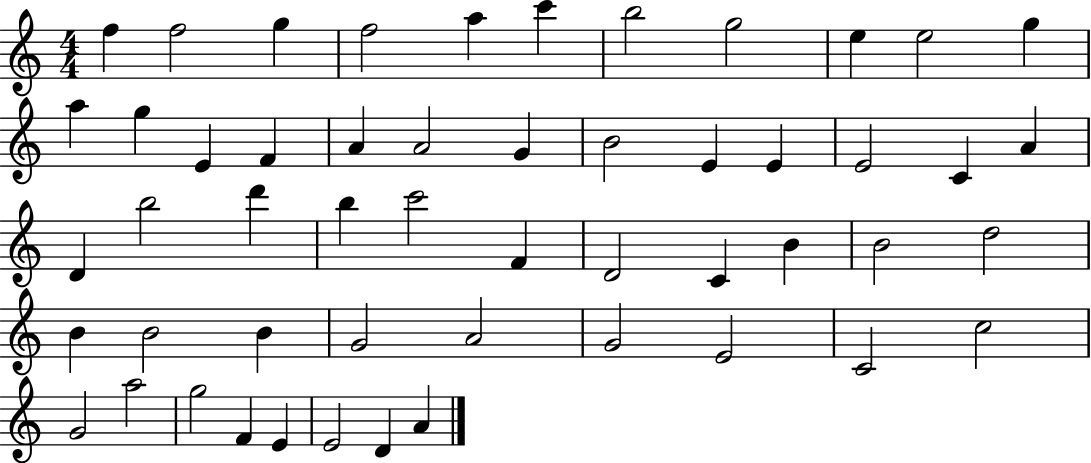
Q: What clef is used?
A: treble